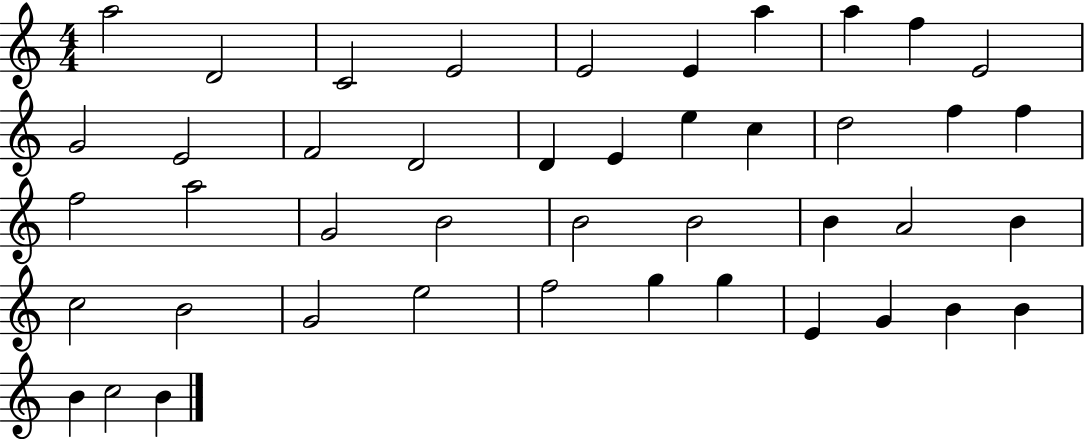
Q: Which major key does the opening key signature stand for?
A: C major